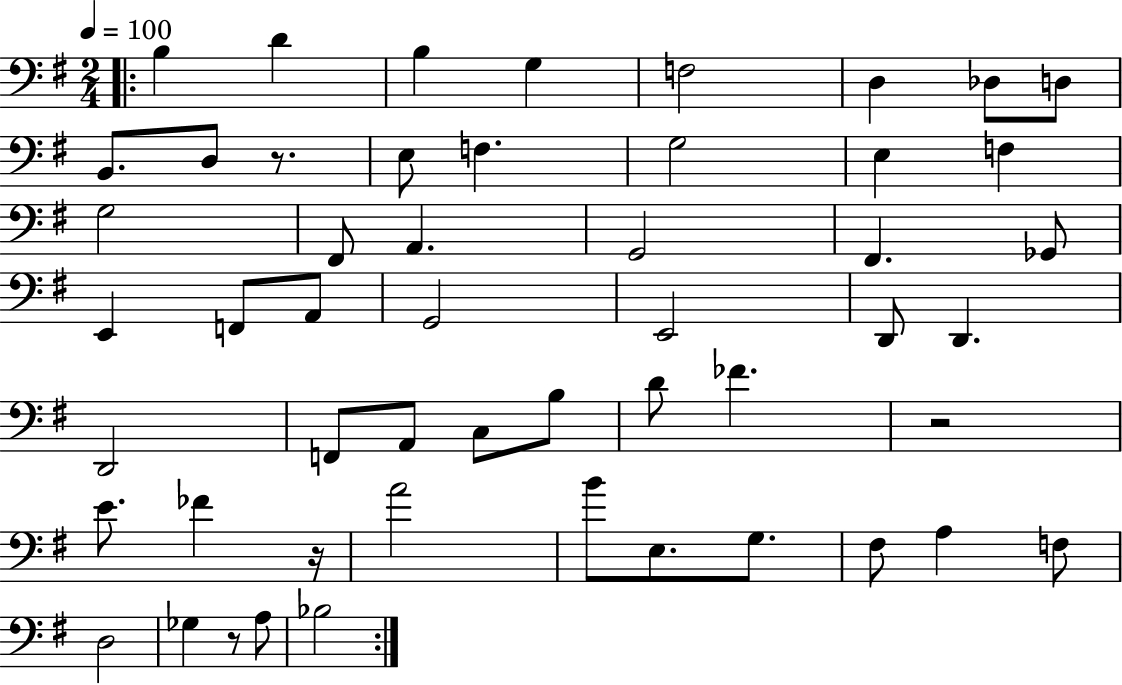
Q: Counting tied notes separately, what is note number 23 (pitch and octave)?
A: F2